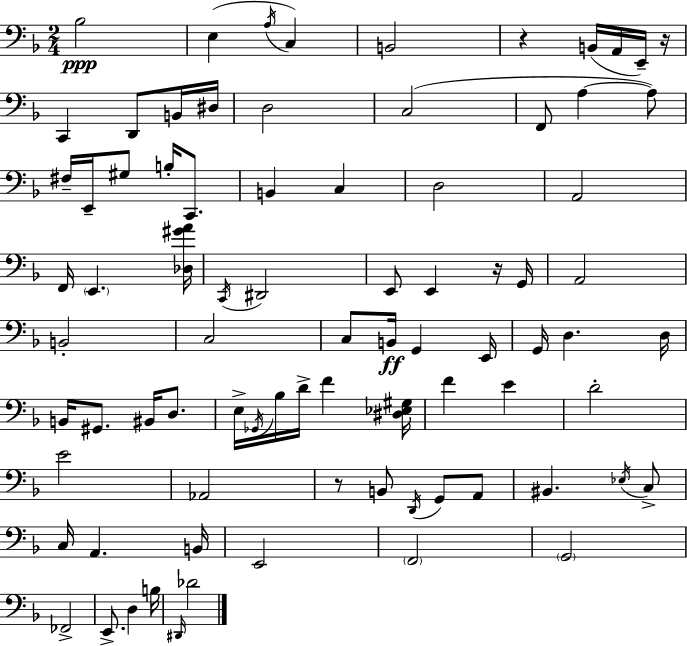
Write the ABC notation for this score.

X:1
T:
M:2/4
L:1/8
K:F clef=bass
!ppp!B,4 | (E,2 {/A,/2} C,2) | =B,,4 | z2 (=B,,/2 A,,/2 !tenuto!E,,/2) z/2 |
C,,2 D,, =B,,/2 ^D,/2 | D,4 | (C,4 | F,, A,2- A,) |
!tenuto!^F,/2 !tenuto!E,,/2 ^G, .=B,/2 C,,3/2 | =B,,2 C,2 | D,4 | A,,4 |
F,,/2 E,,3 [_D,^GA]/2 | {/C,,/2} ^D,,4 | E,, E,,2 z/2 G,,/2 | A,,4 |
.=B,,4 | C,4 | C, !ff!=B,,/2 G,,2 E,,/2 | G,,/2 D,3 D,/2 |
=B,,/2 ^G,,3/2 ^B,,/2 D,3/2 | !accent!E,/2 {/_G,,/2} B,/2 !accent!D/2 F2 [^D,_E,^G,]/2 | F2 E2 | .D4 |
E4 | _A,,4 | z =B,, {/D,,/2} G,, A,, | ^B,,3 {/_E,/2} !accent!C, |
C,/2 A,,3 =B,,/2 | E,,4 | F,,4 | G,,4 |
!accent!_F,,4 | !accent!E,,3/2 D,2 =B,/2 | {^D,,/2} _D4 |]